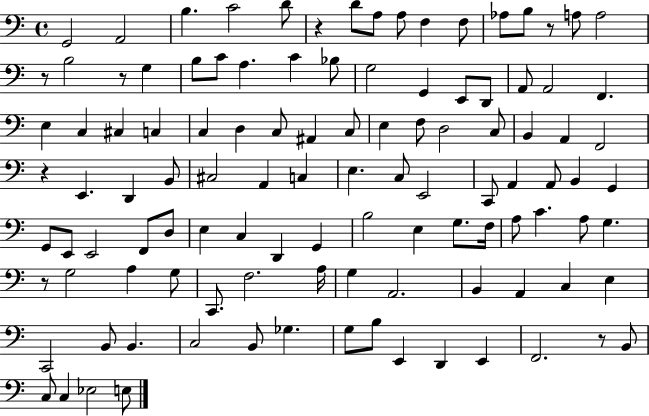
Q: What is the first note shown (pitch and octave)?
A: G2